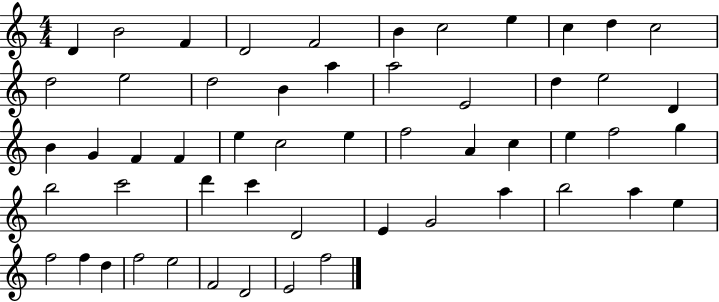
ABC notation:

X:1
T:
M:4/4
L:1/8
K:C
D2 B4 F2 | D4 F4 | B2 c4 e2 | c2 d2 c4 |
d4 e4 | d4 B2 a2 | a4 E4 | d2 e4 D2 |
B2 G2 F2 F2 | e2 c4 e2 | f4 A2 c2 | e2 f4 g2 |
b4 c'4 | d'2 c'2 D4 | E2 G4 a2 | b4 a2 e2 |
f4 f2 d2 | f4 e4 | F4 D4 | E4 f4 |]